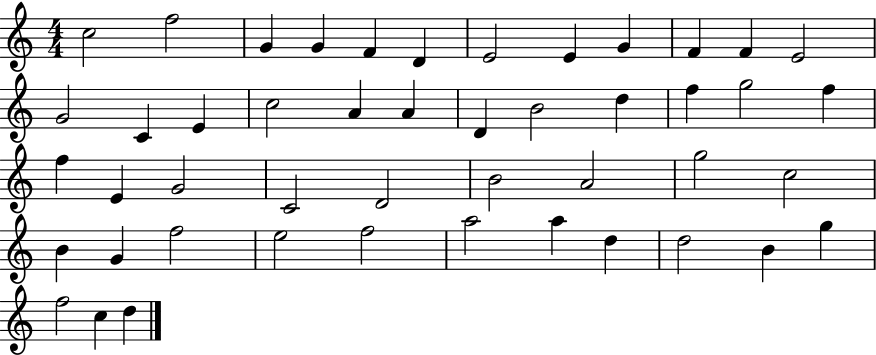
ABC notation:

X:1
T:
M:4/4
L:1/8
K:C
c4 f4 | G2 G2 F2 D2 | E4 E2 G2 | F2 F2 E4 |
G4 C2 E2 | c4 A2 A2 | D2 B4 d2 | f2 g4 f2 |
f2 E2 G4 | C4 D4 | B4 A4 | g4 c4 |
B2 G2 f4 | e4 f4 | a4 a2 d2 | d4 B2 g2 |
f4 c2 d2 |]